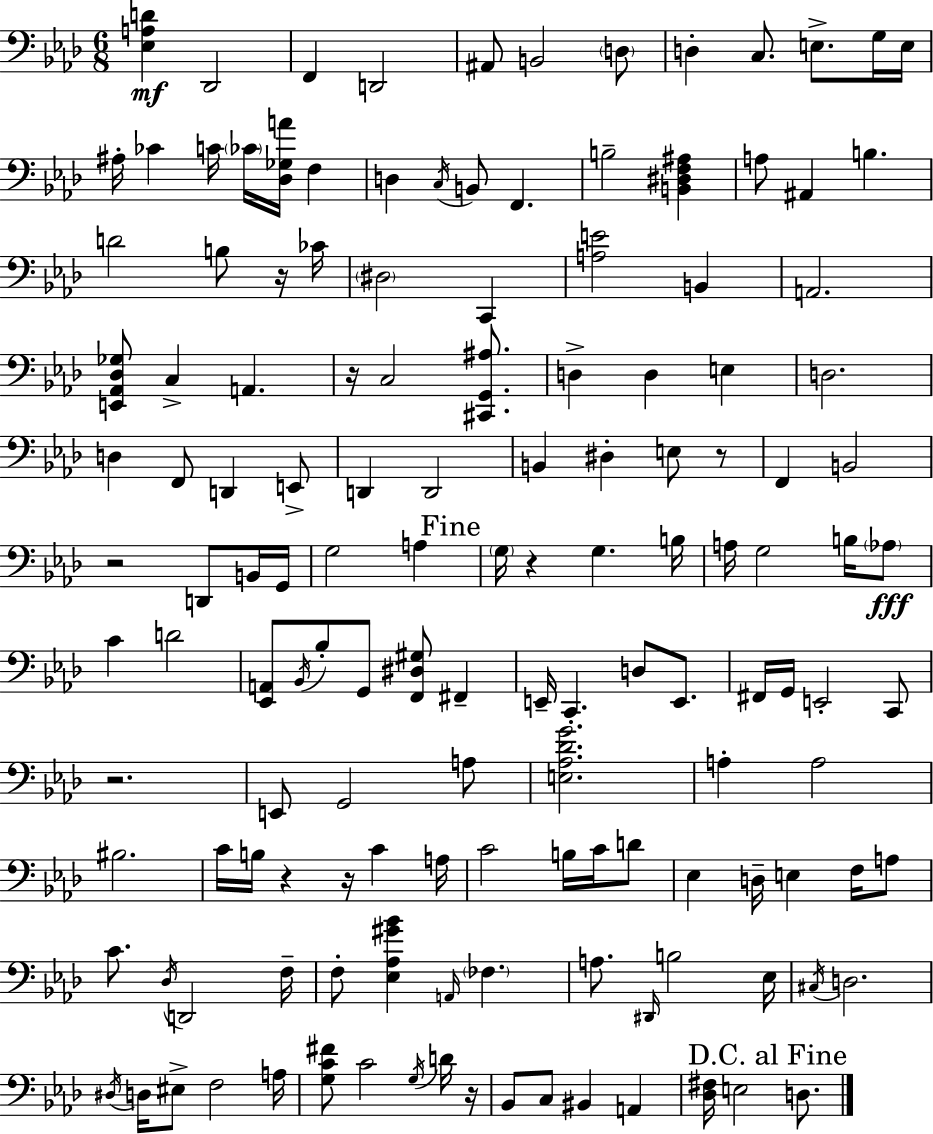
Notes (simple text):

[Eb3,A3,D4]/q Db2/h F2/q D2/h A#2/e B2/h D3/e D3/q C3/e. E3/e. G3/s E3/s A#3/s Cb4/q C4/s Cb4/s [Db3,Gb3,A4]/s F3/q D3/q {C3/s} B2/e F2/q. B3/h [B2,D#3,F3,A#3]/q A3/e A#2/q B3/q. D4/h B3/e R/s Cb4/s D#3/h C2/q [A3,E4]/h B2/q A2/h. [E2,Ab2,Db3,Gb3]/e C3/q A2/q. R/s C3/h [C#2,G2,A#3]/e. D3/q D3/q E3/q D3/h. D3/q F2/e D2/q E2/e D2/q D2/h B2/q D#3/q E3/e R/e F2/q B2/h R/h D2/e B2/s G2/s G3/h A3/q G3/s R/q G3/q. B3/s A3/s G3/h B3/s Ab3/e C4/q D4/h [Eb2,A2]/e {Bb2/s} Bb3/e G2/e [F2,D#3,G#3]/e F#2/q E2/s C2/q. D3/e E2/e. F#2/s G2/s E2/h C2/e R/h. E2/e G2/h A3/e [E3,Ab3,Db4,G4]/h. A3/q A3/h B#3/h. C4/s B3/s R/q R/s C4/q A3/s C4/h B3/s C4/s D4/e Eb3/q D3/s E3/q F3/s A3/e C4/e. {Db3/s} D2/h F3/s F3/e [Eb3,Ab3,G#4,Bb4]/q {A2/s} Fb3/q. A3/e. {D#2/s} B3/h Eb3/s {C#3/s} D3/h. {D#3/s} D3/s E#3/e F3/h A3/s [G3,C4,F#4]/e C4/h {G3/s} D4/s R/s Bb2/e C3/e B#2/q A2/q [Db3,F#3]/s E3/h D3/e.